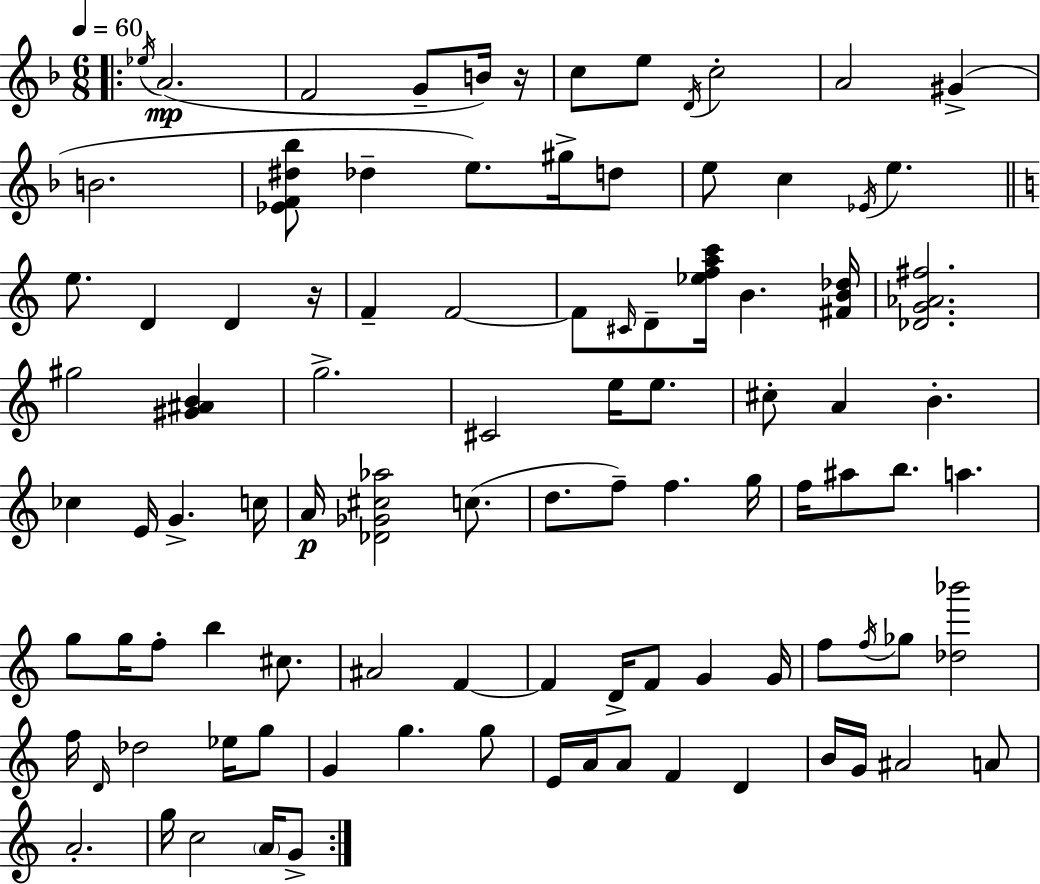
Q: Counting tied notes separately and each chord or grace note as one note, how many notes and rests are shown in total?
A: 97